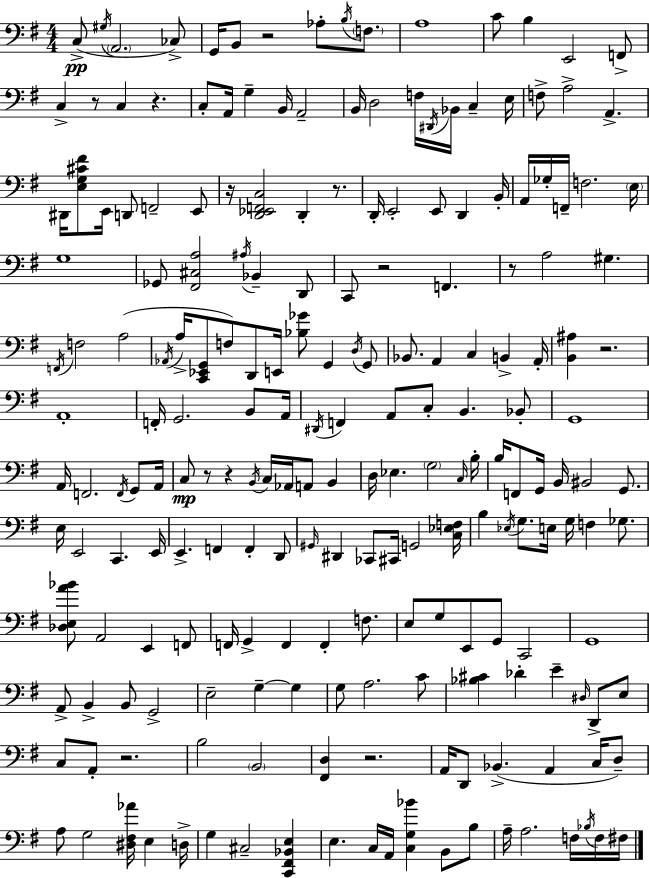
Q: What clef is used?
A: bass